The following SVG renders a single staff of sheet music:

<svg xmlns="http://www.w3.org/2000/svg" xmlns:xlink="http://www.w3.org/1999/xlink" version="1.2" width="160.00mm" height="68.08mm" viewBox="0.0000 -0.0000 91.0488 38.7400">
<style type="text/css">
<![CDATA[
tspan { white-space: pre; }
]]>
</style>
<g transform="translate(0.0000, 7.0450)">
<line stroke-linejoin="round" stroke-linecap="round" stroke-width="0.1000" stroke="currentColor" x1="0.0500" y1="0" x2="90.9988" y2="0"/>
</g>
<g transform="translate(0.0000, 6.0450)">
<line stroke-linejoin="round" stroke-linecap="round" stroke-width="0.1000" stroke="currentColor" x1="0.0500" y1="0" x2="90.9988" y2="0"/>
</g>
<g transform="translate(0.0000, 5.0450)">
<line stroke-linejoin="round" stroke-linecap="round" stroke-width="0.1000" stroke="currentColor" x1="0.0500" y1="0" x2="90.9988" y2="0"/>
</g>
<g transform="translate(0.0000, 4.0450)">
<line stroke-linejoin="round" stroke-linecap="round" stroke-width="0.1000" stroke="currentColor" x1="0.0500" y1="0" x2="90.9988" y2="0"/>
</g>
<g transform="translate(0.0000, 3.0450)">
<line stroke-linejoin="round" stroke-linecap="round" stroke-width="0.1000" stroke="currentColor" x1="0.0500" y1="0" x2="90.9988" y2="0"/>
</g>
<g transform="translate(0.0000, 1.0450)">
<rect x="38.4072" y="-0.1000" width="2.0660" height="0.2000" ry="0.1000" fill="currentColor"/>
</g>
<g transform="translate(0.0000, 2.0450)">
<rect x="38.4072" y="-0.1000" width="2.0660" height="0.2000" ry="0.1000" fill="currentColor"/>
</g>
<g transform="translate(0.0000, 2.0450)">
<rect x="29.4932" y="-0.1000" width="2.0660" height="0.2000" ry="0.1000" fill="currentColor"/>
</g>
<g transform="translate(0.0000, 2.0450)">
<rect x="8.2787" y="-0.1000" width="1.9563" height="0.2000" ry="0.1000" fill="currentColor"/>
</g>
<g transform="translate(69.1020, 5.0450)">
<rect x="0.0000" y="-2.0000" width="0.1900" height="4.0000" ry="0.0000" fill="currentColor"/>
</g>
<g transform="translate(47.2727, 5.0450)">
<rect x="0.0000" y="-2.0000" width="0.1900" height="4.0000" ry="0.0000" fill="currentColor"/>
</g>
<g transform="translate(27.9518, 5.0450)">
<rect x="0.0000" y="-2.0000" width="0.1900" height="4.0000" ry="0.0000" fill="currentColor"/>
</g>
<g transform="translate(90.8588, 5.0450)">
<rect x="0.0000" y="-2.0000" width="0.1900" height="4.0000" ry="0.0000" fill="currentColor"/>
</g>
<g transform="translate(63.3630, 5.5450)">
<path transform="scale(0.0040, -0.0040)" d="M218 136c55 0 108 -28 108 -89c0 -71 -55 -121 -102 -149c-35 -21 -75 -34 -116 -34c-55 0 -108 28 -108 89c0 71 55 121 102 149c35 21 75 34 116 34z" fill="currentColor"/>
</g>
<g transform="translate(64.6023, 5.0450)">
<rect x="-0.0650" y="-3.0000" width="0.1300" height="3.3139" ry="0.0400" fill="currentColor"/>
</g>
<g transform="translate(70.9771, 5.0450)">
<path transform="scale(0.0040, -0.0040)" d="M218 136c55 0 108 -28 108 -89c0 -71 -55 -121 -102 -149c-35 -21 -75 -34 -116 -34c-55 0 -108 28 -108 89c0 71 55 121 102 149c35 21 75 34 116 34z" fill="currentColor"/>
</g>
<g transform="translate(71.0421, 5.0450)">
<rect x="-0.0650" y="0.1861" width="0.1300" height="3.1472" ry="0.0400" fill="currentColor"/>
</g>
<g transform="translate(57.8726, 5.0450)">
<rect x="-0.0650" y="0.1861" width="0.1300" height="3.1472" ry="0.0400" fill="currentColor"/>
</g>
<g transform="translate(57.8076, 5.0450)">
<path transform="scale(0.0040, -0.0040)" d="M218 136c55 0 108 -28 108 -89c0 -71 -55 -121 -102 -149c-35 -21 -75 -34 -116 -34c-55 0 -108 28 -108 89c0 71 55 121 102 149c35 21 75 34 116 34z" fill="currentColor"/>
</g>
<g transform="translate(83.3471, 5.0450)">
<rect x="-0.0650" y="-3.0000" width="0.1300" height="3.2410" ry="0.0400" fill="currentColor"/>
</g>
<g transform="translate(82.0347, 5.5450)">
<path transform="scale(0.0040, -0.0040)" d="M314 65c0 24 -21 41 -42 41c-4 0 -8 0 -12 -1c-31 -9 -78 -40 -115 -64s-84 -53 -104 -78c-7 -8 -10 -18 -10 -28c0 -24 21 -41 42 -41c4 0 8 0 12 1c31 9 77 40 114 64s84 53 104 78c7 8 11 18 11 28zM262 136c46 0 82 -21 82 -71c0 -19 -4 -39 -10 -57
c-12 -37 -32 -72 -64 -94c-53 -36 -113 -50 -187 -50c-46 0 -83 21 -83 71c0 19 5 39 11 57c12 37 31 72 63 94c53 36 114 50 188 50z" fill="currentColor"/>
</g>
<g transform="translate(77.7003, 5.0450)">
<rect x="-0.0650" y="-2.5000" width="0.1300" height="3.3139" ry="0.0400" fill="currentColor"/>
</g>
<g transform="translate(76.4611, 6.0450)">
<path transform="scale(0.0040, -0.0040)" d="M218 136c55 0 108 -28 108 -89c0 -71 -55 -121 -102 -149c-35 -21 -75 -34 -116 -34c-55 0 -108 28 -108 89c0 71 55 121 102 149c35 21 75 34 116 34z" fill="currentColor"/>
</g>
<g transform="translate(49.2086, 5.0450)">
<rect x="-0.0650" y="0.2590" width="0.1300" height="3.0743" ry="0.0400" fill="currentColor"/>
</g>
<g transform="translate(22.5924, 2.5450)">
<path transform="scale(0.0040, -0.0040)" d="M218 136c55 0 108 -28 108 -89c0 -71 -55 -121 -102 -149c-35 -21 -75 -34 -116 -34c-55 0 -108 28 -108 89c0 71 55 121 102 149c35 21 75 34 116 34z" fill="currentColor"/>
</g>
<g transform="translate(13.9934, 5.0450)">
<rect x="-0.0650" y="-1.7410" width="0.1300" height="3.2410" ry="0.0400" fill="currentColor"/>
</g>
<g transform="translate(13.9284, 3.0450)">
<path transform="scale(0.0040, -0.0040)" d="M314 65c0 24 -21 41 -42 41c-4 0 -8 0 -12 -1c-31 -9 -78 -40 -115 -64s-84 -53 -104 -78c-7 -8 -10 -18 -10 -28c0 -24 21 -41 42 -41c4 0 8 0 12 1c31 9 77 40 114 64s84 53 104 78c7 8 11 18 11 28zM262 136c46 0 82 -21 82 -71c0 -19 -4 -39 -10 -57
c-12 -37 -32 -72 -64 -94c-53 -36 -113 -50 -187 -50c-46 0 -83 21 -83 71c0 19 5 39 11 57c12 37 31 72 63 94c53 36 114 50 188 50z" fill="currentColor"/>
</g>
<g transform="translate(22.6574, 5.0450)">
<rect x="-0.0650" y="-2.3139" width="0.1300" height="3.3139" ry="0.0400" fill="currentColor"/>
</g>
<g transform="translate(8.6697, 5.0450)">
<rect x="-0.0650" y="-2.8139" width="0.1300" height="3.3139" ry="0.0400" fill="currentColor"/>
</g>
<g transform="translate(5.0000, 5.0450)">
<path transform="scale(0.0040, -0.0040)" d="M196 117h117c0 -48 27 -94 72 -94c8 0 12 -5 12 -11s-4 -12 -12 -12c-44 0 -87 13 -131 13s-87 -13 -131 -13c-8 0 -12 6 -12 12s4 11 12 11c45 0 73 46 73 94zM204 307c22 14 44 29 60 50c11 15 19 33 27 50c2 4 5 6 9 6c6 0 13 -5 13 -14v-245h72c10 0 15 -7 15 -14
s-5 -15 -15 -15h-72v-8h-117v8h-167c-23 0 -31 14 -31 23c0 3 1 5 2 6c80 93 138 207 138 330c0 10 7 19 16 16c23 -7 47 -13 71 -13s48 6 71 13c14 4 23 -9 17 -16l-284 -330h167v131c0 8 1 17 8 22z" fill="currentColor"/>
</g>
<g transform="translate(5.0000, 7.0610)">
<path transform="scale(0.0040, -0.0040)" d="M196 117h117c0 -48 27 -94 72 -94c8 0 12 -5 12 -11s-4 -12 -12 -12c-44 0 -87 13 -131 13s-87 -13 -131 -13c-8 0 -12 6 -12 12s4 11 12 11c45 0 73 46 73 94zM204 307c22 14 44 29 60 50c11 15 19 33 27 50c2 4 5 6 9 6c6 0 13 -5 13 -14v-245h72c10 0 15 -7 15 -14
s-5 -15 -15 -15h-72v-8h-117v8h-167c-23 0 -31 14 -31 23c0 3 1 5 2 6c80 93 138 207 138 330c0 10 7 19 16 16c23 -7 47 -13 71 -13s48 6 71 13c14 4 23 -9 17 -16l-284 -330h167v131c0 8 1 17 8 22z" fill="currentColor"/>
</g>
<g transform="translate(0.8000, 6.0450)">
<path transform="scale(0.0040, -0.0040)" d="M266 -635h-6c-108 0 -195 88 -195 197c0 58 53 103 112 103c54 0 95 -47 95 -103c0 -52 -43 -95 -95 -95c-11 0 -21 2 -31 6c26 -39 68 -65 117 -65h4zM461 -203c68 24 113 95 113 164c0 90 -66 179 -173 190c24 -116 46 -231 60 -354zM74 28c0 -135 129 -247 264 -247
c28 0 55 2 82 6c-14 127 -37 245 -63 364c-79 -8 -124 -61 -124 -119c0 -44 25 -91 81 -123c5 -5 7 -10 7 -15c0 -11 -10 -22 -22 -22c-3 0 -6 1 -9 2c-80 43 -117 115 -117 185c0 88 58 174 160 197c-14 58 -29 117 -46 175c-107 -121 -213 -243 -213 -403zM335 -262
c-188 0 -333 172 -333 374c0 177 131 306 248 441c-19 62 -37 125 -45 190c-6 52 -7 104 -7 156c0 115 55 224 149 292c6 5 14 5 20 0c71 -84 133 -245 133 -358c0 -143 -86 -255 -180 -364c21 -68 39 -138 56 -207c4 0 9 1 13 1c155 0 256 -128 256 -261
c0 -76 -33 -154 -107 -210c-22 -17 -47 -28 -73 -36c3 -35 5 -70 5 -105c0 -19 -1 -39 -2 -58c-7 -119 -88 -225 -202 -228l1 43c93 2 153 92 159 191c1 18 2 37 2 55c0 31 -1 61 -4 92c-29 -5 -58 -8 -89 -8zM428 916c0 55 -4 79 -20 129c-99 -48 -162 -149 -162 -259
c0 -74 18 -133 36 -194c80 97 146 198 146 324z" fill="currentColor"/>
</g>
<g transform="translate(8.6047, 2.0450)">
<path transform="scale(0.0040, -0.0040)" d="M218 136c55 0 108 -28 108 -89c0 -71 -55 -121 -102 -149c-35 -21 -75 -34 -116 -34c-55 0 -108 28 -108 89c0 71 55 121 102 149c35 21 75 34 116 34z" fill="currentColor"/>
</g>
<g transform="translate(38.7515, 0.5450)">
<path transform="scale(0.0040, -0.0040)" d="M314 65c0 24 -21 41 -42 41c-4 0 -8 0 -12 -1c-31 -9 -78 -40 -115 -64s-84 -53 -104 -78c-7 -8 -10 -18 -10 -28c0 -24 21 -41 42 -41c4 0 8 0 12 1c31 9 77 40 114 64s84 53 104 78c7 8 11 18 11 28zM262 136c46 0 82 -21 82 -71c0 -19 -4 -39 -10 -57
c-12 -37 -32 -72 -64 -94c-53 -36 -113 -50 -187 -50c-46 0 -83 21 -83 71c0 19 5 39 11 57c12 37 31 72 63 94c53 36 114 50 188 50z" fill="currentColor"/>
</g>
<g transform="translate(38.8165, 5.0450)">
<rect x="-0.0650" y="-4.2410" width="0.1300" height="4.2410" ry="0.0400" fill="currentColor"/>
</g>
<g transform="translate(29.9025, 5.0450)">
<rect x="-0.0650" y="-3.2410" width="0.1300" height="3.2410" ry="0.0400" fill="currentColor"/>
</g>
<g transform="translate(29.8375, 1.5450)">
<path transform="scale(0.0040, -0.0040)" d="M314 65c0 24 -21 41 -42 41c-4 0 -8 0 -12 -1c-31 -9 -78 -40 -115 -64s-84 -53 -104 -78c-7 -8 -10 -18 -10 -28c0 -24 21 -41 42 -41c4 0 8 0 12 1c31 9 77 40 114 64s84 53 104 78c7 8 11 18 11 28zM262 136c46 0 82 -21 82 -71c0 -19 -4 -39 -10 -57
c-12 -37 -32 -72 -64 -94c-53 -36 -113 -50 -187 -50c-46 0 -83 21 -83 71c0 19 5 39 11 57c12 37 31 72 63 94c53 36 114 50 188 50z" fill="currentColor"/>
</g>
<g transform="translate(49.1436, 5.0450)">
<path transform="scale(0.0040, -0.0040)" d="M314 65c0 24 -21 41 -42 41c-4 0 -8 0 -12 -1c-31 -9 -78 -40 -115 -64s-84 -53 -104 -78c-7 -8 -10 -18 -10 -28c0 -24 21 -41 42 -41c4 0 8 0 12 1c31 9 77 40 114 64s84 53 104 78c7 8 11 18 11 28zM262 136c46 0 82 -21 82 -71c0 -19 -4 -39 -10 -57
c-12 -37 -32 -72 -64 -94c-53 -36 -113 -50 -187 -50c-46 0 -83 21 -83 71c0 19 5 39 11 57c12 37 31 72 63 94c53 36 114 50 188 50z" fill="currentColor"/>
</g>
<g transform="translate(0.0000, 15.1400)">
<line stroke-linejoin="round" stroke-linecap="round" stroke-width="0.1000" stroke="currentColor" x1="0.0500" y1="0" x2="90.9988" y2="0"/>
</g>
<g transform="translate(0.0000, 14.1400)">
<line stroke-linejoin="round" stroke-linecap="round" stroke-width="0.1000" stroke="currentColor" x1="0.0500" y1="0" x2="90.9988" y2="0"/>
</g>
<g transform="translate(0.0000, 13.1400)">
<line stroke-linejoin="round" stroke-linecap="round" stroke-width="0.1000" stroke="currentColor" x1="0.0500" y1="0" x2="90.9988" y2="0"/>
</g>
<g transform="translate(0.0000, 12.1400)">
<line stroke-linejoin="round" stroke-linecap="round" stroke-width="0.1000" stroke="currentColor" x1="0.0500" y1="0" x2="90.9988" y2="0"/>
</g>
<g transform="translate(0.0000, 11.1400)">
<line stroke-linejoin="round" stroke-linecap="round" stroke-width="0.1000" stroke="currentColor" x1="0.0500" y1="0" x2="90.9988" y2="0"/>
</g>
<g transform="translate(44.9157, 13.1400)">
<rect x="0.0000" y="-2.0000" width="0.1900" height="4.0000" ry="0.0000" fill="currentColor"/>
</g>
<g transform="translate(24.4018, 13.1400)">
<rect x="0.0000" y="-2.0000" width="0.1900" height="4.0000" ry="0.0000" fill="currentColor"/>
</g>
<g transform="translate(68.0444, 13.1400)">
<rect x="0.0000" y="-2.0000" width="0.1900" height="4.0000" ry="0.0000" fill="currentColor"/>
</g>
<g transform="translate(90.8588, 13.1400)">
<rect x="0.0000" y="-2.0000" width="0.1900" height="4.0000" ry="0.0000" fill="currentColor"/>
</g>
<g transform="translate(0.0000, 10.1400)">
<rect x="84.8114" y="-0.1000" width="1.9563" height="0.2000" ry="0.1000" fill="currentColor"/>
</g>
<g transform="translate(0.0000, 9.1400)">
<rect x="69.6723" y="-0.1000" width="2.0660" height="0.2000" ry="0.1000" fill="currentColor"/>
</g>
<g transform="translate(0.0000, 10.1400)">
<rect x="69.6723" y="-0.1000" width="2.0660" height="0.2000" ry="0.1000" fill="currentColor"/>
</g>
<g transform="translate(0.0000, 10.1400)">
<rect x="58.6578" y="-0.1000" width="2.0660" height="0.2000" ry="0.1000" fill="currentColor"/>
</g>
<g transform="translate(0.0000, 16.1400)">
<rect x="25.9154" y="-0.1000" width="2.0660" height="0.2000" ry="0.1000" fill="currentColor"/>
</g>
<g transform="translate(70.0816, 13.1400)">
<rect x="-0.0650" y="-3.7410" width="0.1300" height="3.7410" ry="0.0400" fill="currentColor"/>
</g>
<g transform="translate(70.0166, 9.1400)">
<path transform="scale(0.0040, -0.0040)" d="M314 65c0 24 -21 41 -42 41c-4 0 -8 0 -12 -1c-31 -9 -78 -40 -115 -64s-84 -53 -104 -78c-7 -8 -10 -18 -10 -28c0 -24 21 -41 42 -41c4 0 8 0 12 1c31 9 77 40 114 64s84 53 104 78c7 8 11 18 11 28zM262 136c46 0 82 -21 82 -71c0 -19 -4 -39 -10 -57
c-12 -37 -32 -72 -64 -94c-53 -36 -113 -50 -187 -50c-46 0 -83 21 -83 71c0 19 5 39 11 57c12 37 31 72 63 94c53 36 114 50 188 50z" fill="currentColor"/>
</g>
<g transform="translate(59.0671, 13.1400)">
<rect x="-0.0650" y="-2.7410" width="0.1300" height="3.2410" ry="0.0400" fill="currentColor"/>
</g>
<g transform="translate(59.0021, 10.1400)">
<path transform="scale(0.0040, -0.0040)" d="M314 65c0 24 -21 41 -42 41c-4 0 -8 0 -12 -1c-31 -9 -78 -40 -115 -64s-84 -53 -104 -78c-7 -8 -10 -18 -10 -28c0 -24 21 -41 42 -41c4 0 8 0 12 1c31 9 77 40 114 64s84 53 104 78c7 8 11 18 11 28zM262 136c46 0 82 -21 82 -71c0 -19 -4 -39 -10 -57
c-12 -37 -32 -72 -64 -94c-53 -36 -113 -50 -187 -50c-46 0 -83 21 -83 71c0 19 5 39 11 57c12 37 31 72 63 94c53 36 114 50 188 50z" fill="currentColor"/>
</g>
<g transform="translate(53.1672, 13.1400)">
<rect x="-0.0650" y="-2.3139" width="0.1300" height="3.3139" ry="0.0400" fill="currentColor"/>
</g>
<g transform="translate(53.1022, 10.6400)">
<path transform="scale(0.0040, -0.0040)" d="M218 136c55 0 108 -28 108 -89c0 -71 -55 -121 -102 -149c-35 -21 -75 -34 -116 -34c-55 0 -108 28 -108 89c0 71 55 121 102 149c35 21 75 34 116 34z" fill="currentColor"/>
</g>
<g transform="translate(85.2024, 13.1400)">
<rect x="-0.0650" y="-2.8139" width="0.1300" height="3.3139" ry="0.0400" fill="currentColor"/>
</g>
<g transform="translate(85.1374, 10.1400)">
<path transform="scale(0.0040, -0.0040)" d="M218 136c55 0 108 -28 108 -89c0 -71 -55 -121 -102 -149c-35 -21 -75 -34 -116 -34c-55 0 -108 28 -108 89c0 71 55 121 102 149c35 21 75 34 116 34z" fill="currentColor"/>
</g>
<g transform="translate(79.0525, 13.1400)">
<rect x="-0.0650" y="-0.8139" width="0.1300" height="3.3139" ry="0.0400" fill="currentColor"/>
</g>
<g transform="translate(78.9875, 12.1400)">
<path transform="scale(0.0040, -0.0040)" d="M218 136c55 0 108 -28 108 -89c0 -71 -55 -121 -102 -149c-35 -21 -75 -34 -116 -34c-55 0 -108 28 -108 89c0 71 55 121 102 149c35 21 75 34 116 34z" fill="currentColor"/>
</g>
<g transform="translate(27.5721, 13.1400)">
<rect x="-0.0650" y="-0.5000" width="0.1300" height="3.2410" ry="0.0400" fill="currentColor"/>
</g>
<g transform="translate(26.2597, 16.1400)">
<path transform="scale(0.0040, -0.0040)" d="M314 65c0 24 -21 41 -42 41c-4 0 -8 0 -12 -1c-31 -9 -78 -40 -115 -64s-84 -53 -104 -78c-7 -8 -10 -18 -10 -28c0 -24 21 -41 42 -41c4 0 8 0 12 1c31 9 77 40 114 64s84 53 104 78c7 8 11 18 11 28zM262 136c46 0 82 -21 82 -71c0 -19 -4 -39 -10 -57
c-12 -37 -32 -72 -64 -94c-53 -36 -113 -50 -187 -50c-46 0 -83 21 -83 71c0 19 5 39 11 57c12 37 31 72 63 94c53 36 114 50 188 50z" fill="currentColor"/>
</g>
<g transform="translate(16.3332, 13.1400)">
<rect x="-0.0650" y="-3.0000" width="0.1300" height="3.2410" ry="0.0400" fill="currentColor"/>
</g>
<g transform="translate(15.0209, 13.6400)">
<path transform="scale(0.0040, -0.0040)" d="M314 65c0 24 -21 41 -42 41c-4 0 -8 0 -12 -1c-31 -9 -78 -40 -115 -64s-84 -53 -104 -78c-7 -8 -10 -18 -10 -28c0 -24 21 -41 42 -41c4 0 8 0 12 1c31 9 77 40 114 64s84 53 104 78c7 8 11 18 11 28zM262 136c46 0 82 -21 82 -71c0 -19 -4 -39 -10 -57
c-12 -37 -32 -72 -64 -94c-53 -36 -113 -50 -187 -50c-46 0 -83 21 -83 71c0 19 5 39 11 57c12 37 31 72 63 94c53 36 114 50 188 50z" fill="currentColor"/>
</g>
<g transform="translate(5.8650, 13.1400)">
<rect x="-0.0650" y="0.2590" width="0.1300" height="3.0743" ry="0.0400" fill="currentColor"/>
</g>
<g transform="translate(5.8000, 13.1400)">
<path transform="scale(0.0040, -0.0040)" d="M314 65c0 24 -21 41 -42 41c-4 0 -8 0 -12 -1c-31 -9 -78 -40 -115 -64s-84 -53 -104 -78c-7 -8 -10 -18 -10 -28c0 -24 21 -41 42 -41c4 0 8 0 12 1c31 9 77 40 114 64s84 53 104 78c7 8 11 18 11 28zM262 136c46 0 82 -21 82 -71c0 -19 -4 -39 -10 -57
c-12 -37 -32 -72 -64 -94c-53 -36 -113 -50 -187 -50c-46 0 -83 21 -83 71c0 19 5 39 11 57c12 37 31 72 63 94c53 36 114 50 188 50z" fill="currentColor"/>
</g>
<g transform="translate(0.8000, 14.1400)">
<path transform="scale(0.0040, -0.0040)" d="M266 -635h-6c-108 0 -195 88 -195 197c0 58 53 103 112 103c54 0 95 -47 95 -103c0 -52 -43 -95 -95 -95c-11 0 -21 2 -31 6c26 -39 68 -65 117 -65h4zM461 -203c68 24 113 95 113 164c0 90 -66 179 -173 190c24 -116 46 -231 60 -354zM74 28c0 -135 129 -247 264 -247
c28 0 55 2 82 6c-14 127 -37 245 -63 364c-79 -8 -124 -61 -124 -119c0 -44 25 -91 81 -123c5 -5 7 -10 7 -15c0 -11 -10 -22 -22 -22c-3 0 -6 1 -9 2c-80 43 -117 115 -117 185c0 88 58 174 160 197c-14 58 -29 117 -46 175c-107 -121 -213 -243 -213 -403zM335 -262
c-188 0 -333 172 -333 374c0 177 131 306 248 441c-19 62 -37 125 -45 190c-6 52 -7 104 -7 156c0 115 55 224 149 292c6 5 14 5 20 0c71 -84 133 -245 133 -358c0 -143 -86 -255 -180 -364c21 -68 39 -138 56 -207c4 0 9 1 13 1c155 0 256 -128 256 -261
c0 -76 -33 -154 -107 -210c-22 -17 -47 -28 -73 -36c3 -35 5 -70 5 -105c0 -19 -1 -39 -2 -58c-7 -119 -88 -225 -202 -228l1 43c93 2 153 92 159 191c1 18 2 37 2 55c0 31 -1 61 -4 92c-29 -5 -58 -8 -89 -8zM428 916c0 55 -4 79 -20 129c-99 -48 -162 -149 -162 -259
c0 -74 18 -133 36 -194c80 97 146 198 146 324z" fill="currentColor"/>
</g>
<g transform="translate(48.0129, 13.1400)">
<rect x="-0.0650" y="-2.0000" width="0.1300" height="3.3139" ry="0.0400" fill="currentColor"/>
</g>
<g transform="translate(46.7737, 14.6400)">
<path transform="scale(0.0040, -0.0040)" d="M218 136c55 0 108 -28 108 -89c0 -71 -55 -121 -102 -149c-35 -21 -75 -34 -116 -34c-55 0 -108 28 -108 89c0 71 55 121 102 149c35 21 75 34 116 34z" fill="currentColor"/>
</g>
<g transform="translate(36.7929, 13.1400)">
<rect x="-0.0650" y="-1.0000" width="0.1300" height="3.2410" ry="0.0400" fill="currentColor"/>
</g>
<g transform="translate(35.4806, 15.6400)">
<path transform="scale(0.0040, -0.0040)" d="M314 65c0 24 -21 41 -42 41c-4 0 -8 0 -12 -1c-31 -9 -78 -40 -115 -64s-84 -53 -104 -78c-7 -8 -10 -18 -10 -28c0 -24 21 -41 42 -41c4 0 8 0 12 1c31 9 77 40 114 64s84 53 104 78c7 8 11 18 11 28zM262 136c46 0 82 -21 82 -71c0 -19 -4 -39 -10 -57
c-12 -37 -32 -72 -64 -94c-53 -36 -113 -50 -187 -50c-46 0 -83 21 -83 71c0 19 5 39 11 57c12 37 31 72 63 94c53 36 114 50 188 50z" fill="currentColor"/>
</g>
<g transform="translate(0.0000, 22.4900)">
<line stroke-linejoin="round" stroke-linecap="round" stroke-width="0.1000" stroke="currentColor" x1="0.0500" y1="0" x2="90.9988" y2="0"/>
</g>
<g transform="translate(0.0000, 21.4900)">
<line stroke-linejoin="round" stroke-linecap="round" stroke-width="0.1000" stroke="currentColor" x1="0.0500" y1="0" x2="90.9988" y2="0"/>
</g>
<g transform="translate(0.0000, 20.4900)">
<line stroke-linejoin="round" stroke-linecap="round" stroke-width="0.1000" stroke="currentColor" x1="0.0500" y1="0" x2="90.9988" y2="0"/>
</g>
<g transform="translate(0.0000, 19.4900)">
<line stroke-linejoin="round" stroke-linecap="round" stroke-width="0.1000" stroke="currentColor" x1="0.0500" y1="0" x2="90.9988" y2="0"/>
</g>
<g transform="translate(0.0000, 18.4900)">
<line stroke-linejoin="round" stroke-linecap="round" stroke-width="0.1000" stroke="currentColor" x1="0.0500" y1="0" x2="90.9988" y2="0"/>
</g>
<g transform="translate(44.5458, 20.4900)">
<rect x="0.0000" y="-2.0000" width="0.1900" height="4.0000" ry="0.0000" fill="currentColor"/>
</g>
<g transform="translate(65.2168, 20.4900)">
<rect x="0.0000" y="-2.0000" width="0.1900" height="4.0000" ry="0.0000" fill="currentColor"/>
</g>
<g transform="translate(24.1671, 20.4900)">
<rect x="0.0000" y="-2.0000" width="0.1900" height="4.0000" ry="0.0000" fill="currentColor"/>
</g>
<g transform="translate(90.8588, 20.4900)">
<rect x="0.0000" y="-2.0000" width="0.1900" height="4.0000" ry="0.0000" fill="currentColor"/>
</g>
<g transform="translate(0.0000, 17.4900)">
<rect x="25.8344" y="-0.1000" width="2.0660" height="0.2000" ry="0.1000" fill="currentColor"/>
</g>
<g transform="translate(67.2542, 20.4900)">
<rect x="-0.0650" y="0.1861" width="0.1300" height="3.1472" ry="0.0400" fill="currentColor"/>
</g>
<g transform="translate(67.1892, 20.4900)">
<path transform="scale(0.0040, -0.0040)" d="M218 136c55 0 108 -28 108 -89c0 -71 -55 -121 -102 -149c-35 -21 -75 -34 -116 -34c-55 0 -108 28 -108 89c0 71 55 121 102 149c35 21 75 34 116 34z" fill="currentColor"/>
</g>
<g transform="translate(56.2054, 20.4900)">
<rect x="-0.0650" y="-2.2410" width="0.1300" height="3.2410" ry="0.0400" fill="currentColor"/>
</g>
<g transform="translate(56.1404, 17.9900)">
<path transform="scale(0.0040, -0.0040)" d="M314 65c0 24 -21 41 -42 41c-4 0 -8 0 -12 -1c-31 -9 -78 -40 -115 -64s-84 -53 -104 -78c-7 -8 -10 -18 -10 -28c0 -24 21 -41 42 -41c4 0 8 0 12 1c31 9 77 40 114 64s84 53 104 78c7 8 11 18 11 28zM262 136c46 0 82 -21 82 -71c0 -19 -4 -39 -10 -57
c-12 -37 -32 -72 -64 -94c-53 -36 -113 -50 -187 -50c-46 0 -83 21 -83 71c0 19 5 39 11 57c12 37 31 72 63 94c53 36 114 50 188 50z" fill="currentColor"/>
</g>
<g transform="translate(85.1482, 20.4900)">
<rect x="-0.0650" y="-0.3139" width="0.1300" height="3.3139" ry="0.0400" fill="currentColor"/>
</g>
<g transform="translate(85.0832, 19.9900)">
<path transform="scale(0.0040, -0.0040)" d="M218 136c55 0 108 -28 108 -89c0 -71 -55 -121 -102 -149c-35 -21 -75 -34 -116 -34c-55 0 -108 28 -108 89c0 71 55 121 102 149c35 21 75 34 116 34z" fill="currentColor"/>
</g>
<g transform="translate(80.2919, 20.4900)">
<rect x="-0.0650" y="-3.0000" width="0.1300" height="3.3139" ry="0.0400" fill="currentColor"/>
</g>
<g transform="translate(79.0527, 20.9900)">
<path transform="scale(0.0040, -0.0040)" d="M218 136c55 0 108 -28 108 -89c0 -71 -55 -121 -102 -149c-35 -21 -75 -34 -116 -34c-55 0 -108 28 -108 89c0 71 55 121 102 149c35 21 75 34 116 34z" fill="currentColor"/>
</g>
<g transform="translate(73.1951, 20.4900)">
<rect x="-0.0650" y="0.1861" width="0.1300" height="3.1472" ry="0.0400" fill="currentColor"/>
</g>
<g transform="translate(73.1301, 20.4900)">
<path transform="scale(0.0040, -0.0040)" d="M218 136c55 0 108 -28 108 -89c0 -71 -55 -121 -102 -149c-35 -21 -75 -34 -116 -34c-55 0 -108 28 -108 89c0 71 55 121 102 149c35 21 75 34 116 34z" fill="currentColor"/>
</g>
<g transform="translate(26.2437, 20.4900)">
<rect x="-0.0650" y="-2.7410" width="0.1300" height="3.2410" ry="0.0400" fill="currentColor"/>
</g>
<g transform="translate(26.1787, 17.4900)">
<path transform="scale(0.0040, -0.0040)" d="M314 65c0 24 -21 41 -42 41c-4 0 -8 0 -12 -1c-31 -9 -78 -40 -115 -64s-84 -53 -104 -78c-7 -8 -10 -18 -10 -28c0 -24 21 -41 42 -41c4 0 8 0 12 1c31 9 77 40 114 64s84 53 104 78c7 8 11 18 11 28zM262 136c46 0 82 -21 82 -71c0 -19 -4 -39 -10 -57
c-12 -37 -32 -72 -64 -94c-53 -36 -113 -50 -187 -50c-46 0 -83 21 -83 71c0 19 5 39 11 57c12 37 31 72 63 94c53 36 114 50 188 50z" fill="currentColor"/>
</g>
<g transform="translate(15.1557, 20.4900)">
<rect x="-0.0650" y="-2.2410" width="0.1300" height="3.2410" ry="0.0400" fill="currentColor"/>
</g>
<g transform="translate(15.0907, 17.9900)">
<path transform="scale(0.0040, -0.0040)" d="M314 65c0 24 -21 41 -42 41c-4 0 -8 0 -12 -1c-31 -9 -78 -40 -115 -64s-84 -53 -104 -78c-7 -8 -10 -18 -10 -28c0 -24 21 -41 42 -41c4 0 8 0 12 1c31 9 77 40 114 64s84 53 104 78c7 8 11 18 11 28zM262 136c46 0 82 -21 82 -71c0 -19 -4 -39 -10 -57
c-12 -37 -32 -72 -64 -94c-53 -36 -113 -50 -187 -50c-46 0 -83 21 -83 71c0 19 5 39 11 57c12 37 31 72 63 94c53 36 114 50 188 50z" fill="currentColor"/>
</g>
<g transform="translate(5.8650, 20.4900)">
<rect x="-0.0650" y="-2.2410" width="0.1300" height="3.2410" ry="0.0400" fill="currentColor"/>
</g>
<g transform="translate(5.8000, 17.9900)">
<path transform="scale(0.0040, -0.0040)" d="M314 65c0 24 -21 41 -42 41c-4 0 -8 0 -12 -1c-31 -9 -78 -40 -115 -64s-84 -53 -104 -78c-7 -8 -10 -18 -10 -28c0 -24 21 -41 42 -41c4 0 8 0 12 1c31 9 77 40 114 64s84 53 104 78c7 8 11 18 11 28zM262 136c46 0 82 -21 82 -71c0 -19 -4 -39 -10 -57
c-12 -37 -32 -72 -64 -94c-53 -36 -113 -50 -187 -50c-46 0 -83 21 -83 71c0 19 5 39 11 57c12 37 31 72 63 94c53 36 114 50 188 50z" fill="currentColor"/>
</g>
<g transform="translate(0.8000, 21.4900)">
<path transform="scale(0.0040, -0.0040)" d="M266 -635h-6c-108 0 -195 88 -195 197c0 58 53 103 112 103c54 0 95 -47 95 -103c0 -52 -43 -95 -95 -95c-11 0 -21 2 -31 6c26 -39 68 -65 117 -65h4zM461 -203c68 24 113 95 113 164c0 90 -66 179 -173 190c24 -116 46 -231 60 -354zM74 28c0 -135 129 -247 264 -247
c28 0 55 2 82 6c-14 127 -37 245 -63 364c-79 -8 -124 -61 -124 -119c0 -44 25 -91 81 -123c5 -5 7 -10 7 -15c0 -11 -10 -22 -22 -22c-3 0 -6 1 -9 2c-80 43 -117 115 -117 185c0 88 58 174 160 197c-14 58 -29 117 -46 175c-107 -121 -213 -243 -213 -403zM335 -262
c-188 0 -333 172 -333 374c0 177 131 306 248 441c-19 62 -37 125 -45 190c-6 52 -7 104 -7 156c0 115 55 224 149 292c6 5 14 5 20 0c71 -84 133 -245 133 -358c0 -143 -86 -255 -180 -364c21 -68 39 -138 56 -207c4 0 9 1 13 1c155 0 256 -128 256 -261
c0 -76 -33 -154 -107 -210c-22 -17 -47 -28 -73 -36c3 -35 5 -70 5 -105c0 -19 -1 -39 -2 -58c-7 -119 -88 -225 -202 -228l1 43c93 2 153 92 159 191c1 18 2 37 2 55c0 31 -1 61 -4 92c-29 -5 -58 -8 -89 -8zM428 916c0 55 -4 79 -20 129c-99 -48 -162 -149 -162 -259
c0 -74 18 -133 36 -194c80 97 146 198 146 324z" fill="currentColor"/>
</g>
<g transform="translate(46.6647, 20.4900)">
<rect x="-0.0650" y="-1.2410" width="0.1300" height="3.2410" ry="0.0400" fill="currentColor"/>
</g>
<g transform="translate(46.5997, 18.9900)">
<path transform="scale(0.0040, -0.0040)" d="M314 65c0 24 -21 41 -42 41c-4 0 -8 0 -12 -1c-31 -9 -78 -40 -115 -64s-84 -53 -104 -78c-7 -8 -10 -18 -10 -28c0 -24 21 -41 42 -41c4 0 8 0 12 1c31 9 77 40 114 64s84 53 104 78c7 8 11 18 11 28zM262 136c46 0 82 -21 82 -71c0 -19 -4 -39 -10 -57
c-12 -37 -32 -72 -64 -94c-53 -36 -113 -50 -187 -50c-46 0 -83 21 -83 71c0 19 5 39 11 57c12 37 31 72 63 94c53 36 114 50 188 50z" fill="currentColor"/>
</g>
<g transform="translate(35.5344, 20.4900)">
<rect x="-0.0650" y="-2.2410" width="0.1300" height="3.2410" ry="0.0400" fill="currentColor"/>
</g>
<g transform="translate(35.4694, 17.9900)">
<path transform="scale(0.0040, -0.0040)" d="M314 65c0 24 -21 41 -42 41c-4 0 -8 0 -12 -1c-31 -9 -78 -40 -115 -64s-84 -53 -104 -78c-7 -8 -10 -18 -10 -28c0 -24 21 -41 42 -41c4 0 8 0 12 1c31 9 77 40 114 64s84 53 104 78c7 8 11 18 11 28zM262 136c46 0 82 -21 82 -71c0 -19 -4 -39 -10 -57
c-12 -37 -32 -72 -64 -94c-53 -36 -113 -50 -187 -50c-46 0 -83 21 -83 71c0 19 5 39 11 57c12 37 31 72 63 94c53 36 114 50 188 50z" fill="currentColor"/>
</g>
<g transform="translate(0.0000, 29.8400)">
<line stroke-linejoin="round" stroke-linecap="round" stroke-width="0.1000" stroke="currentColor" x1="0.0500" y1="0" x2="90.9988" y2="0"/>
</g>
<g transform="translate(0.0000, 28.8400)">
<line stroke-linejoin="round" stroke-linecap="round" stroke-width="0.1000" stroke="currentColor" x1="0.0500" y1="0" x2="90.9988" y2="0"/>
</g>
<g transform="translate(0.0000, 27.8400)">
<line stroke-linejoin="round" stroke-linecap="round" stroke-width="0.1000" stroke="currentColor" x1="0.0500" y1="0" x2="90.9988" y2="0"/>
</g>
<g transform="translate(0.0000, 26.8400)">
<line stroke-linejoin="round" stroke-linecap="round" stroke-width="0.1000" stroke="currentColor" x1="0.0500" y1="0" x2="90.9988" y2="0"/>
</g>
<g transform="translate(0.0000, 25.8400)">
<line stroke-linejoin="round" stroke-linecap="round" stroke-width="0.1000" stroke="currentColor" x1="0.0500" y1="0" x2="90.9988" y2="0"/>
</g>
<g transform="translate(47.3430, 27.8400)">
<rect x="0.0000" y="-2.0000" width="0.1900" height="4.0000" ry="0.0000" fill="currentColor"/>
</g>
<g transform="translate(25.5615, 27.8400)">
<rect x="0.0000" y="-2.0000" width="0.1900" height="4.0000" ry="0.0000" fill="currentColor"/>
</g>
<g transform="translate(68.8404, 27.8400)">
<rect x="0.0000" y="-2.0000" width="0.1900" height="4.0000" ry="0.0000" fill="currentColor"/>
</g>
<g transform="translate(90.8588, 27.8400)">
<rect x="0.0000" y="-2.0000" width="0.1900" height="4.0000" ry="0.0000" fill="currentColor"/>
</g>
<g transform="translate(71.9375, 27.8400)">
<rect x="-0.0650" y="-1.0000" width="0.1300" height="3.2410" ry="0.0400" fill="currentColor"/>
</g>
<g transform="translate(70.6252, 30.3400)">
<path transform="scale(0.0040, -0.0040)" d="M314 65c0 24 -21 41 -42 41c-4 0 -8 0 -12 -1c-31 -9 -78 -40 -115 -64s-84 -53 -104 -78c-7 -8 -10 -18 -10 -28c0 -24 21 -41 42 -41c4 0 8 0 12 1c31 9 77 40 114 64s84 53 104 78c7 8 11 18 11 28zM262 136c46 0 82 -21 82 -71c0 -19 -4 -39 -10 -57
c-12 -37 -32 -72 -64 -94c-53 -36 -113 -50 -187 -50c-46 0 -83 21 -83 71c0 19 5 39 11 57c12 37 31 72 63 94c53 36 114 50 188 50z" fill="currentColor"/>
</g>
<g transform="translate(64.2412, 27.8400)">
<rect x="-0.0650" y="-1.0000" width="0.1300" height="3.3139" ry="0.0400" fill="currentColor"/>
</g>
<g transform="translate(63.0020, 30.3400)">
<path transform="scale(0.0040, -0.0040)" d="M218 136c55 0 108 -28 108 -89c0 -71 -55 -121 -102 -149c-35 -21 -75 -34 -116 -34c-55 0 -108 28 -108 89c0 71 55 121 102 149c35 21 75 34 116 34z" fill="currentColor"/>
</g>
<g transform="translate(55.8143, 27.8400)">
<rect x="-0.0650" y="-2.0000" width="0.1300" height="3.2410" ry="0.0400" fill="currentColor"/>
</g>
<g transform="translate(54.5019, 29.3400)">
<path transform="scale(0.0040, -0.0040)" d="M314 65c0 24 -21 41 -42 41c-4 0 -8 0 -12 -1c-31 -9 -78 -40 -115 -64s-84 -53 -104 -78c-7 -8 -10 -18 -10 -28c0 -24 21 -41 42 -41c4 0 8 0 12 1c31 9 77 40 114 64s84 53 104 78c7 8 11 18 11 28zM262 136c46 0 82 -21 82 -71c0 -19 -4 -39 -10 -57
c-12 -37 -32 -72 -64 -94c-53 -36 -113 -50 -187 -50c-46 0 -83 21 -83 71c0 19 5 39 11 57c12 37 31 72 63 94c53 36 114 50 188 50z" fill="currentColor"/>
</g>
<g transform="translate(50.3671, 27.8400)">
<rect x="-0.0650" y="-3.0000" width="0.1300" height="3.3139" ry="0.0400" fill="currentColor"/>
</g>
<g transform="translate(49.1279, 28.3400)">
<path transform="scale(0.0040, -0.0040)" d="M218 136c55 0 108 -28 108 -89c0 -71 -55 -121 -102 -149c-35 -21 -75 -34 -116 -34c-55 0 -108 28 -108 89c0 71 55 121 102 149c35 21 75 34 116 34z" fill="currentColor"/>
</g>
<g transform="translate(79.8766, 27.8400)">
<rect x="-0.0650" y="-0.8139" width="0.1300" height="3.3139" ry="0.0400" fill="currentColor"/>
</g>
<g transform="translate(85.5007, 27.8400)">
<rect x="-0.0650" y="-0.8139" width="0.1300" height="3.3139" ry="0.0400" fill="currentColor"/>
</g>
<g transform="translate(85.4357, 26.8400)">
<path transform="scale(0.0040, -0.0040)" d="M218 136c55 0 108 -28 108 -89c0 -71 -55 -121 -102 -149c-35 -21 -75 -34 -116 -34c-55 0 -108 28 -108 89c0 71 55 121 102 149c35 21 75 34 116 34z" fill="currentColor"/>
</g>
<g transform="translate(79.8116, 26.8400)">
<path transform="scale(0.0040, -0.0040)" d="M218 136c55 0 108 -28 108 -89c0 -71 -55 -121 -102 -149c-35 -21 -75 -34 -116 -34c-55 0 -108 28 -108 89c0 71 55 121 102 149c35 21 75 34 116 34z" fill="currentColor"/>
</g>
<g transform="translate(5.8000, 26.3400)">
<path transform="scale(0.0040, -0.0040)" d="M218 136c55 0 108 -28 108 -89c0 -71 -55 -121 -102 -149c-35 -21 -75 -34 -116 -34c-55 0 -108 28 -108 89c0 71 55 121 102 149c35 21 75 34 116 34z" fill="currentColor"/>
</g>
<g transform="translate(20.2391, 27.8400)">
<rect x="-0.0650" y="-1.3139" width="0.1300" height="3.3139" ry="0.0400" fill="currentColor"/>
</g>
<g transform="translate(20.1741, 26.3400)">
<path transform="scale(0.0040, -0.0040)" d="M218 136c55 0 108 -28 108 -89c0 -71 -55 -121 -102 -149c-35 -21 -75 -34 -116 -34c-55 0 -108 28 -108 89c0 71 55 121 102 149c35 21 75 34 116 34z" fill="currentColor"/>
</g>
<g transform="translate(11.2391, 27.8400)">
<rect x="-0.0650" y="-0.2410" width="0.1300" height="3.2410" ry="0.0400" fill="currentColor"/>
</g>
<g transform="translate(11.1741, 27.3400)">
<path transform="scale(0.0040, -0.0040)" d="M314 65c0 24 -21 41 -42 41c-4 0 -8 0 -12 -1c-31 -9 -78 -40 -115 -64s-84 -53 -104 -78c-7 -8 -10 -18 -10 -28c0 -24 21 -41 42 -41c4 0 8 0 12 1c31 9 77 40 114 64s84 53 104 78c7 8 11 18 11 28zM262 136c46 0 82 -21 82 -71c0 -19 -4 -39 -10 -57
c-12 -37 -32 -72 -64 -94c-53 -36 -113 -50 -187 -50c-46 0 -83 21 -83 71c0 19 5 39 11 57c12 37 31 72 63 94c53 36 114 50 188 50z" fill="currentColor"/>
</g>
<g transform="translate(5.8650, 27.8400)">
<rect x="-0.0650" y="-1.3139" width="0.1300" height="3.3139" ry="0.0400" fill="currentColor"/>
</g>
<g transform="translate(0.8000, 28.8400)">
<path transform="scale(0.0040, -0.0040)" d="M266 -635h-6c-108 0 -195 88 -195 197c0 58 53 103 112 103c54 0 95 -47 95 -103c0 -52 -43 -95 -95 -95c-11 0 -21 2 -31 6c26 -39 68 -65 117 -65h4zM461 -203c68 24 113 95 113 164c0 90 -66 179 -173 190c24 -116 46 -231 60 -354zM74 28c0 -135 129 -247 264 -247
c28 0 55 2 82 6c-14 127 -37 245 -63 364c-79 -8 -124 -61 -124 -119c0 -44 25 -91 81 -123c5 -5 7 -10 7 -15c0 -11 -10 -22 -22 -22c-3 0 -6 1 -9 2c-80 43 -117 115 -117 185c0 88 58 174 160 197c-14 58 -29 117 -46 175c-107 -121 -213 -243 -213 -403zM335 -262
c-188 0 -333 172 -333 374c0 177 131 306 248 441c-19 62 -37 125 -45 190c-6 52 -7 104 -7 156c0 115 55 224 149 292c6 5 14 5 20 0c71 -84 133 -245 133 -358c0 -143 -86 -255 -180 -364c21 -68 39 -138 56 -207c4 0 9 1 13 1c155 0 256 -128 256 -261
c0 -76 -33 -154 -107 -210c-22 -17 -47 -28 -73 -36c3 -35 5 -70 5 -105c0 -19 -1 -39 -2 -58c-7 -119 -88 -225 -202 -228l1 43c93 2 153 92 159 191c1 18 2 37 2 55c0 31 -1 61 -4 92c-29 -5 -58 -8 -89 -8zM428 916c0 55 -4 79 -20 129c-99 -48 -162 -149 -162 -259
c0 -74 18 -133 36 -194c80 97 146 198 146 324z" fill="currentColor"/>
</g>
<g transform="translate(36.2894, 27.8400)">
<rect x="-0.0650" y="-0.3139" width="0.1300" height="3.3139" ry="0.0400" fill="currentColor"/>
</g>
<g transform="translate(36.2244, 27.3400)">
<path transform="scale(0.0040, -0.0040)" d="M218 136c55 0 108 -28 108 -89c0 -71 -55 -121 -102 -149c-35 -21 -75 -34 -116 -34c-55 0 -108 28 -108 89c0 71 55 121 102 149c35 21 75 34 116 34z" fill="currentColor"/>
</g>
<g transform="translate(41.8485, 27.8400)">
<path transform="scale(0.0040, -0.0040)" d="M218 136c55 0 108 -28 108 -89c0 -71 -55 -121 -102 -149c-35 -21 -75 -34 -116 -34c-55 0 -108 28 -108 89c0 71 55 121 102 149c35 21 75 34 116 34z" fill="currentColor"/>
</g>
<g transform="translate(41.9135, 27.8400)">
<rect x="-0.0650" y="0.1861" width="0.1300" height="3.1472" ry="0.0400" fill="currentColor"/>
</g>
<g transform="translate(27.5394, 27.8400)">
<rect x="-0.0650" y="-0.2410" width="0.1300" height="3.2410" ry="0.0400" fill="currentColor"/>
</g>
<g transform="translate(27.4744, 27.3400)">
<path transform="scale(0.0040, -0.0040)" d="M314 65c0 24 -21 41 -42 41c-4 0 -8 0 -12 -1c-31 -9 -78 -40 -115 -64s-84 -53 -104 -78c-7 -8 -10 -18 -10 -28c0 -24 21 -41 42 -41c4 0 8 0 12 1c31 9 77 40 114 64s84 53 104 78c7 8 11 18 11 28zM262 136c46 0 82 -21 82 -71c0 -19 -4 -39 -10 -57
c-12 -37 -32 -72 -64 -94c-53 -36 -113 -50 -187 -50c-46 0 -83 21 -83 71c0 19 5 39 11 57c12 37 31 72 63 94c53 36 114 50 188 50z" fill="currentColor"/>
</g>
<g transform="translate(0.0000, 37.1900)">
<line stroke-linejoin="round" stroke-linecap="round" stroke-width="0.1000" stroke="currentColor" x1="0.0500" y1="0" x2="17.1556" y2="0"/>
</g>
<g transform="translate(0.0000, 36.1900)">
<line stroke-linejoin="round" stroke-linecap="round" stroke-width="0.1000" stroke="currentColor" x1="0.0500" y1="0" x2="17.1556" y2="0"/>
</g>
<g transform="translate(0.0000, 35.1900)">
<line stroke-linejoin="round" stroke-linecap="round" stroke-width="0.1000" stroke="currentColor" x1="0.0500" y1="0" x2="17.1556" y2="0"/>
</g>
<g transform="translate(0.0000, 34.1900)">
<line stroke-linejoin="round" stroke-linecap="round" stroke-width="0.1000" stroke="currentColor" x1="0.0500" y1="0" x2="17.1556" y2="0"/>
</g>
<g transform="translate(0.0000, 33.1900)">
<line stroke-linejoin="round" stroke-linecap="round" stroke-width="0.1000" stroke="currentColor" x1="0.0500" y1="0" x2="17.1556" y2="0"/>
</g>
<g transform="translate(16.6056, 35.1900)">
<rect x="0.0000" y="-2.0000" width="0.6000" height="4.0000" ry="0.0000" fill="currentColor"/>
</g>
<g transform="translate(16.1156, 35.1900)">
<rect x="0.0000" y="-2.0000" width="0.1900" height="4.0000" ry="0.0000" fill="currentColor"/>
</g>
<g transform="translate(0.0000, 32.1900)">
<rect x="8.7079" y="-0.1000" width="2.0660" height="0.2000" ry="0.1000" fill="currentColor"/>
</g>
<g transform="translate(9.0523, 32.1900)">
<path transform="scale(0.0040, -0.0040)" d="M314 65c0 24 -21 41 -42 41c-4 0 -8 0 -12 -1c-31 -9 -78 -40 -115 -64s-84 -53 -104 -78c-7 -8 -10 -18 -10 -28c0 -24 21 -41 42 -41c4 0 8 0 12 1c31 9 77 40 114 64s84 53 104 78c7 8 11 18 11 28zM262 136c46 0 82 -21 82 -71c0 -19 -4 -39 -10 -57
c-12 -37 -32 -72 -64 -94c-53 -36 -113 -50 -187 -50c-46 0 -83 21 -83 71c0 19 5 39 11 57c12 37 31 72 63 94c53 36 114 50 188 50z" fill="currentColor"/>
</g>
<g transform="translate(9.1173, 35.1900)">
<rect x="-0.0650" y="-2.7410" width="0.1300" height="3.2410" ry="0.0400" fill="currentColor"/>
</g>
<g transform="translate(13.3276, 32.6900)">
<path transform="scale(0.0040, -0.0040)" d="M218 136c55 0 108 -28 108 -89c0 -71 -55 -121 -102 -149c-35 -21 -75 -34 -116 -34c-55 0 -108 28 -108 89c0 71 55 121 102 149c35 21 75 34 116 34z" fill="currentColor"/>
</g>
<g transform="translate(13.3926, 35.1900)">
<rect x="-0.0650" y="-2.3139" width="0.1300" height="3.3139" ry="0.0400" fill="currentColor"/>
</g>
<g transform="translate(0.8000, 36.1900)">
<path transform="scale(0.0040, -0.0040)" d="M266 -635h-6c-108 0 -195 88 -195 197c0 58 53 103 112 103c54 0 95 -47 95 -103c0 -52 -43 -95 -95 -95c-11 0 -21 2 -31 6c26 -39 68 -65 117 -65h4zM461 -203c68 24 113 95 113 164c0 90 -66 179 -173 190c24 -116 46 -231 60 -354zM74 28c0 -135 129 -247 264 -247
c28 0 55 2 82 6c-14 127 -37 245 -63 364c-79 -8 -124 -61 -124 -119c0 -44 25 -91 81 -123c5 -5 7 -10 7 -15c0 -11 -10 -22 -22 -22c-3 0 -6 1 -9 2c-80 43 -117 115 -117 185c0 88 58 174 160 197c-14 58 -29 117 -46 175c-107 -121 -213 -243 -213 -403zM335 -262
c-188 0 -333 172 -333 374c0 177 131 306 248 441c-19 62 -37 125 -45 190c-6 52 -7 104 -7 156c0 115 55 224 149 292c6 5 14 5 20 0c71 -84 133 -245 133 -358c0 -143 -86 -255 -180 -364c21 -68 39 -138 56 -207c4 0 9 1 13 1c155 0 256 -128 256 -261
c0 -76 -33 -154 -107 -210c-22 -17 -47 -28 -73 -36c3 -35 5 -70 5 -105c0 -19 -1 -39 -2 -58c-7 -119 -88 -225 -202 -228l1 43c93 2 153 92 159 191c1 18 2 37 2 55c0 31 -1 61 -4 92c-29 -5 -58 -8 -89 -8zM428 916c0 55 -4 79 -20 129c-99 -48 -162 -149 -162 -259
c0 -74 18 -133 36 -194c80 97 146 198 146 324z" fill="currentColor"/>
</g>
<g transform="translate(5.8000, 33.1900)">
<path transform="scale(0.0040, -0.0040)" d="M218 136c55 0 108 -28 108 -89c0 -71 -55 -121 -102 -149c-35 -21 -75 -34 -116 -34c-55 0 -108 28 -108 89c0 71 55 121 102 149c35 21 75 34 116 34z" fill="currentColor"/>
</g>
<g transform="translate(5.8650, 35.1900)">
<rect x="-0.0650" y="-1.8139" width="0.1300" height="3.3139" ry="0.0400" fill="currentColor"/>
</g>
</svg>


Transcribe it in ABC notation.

X:1
T:
M:4/4
L:1/8
K:C
a2 f4 g2 | b4 d'4 | B4 B2 A2 | B2 G2 A4 |
B4 A4 | C4 D4 | F2 g2 a4 | c'4 d2 a2 |
g4 g4 | a4 g4 | e4 g4 | B2 B2 A2 c2 |
e2 c4 e2 | c4 c2 B2 | A2 F4 D2 | D4 d2 d2 |
f2 a4 g2 |]